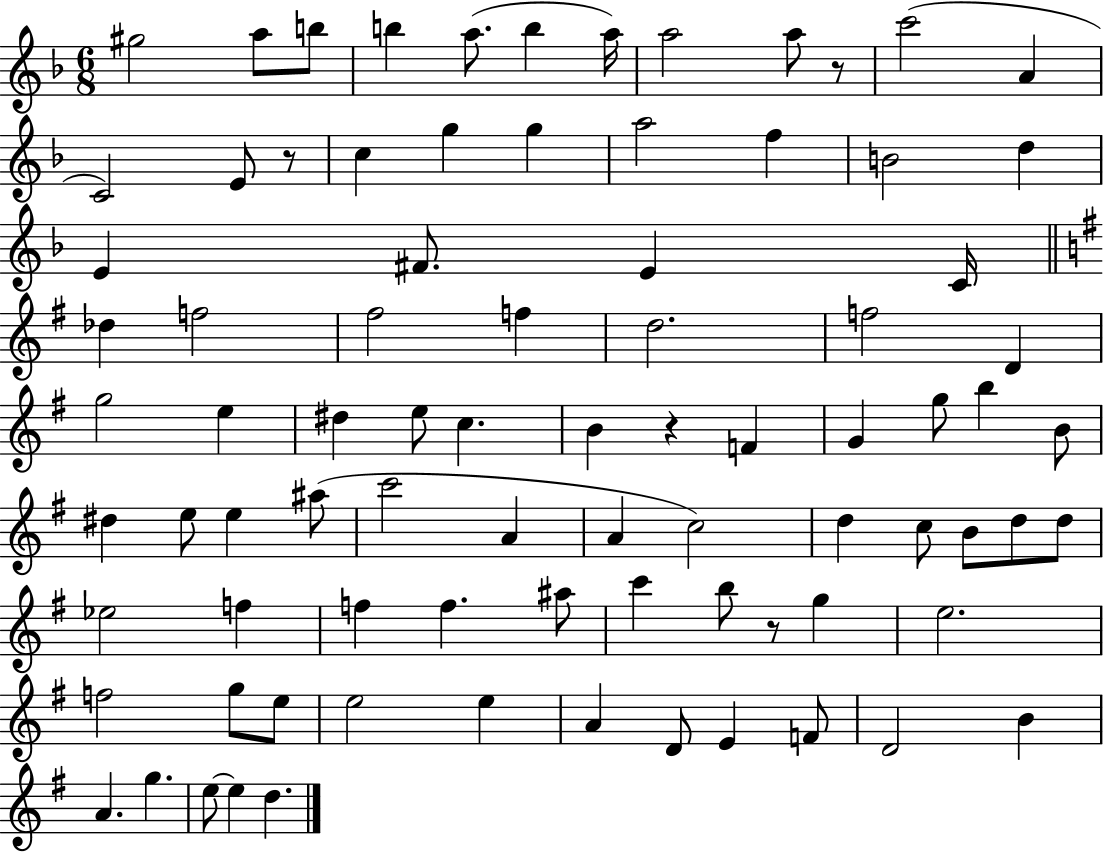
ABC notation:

X:1
T:
M:6/8
L:1/8
K:F
^g4 a =b | =b2 (a3/2 =b2 a/2) | a4 a z | (c'4 A2 |
C4) E z | c2 g2 g2 | a4 f2 | =B4 d2 |
E2 ^F3/2 E2 C/2 ||
K:Em
_d2 =f4 | f4 =f2 | d6 | =f4 D2 |
g4 e2 | ^d2 e c3 | B2 z2 =F2 | G2 g b2 B |
^d2 e e2 (^a | c'4 A2 | A2 c4) | d2 c B d d |
_e4 =f2 | =f2 =f3 ^a | c'2 b z g2 | e6 |
=f4 g e | e4 e2 | A2 D E2 =F | D4 B2 |
A3 g3 | e- e2 d3 |]